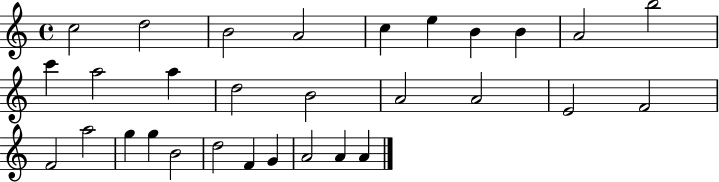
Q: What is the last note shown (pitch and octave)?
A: A4